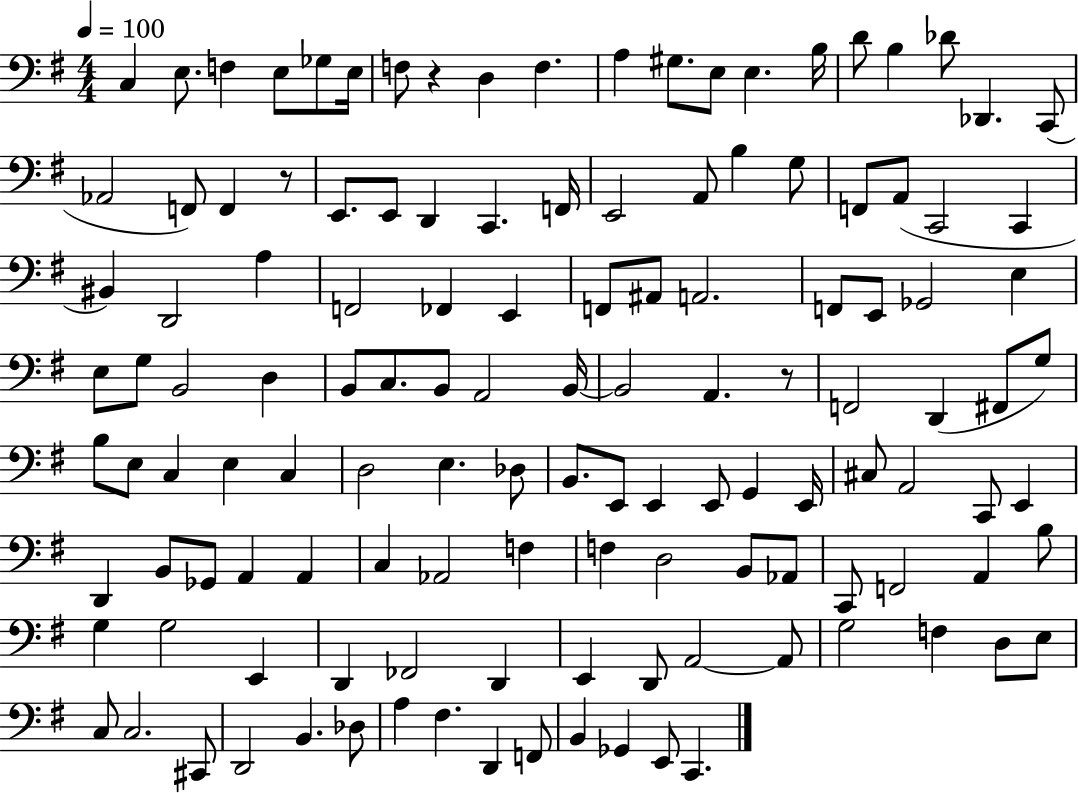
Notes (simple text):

C3/q E3/e. F3/q E3/e Gb3/e E3/s F3/e R/q D3/q F3/q. A3/q G#3/e. E3/e E3/q. B3/s D4/e B3/q Db4/e Db2/q. C2/e Ab2/h F2/e F2/q R/e E2/e. E2/e D2/q C2/q. F2/s E2/h A2/e B3/q G3/e F2/e A2/e C2/h C2/q B#2/q D2/h A3/q F2/h Fb2/q E2/q F2/e A#2/e A2/h. F2/e E2/e Gb2/h E3/q E3/e G3/e B2/h D3/q B2/e C3/e. B2/e A2/h B2/s B2/h A2/q. R/e F2/h D2/q F#2/e G3/e B3/e E3/e C3/q E3/q C3/q D3/h E3/q. Db3/e B2/e. E2/e E2/q E2/e G2/q E2/s C#3/e A2/h C2/e E2/q D2/q B2/e Gb2/e A2/q A2/q C3/q Ab2/h F3/q F3/q D3/h B2/e Ab2/e C2/e F2/h A2/q B3/e G3/q G3/h E2/q D2/q Fb2/h D2/q E2/q D2/e A2/h A2/e G3/h F3/q D3/e E3/e C3/e C3/h. C#2/e D2/h B2/q. Db3/e A3/q F#3/q. D2/q F2/e B2/q Gb2/q E2/e C2/q.